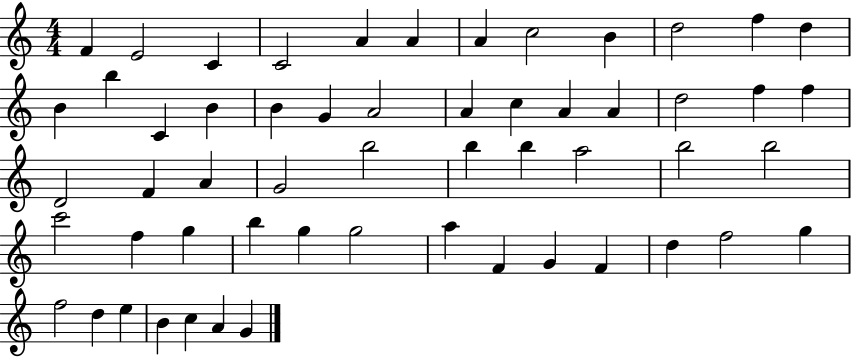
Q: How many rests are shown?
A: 0